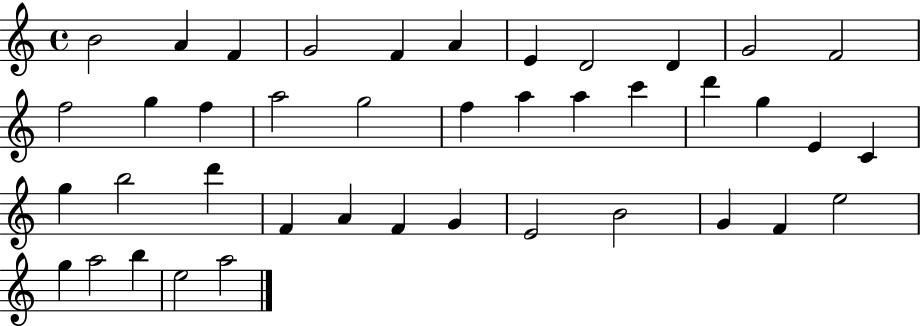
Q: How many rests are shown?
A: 0